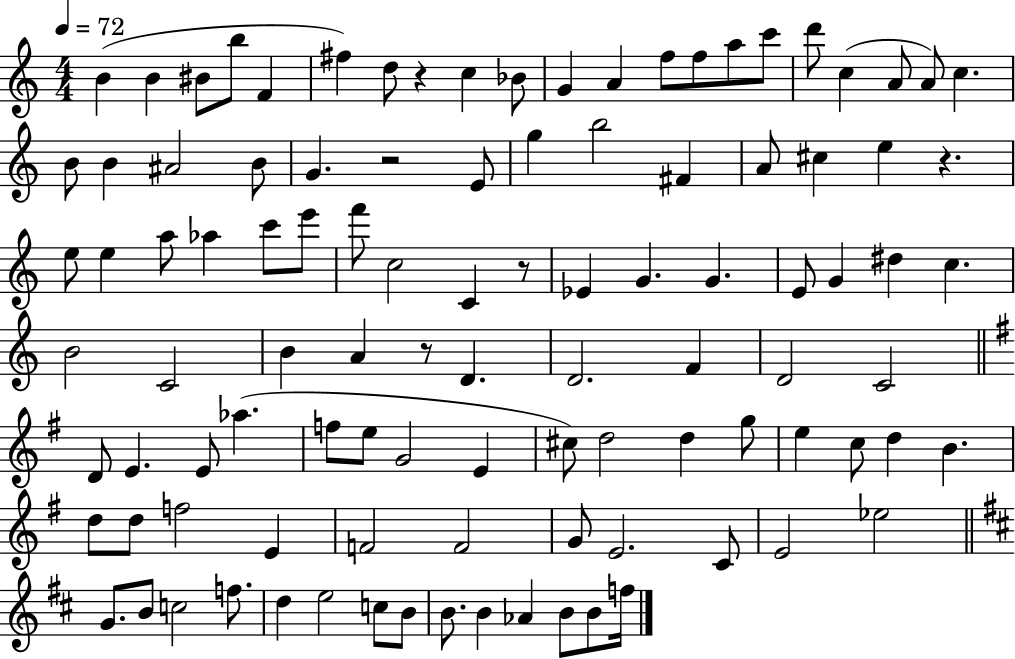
X:1
T:
M:4/4
L:1/8
Q:1/4=72
K:C
(B2 B2 ^B =b F2 | ^f2) d z2 c2 _B | G2 A2 f f a c' | d' (c2 A A) c3 |
B B2 ^A4 B | G3 z4 E | g2 b4 ^F2 | A ^c2 e2 z3 |
e e2 a _a2 c' e' | f' c4 C2 z | _E2 G3 G3 | E G2 ^d2 c3 |
B4 C4 | B2 A2 z D3 | D6 F2 | D4 C4 ||
K:G
D E3 E (_a3 | =f e G4 E2 | ^c) d4 d2 g | e2 c d2 B3 |
d d =f4 E2 | =F4 =F4 | G E6 C | E4 _e4 ||
K:D
G3/2 B =c4 =f3/2 | d2 e4 =c B | B3/2 B2 _A2 B B =f/2 |]